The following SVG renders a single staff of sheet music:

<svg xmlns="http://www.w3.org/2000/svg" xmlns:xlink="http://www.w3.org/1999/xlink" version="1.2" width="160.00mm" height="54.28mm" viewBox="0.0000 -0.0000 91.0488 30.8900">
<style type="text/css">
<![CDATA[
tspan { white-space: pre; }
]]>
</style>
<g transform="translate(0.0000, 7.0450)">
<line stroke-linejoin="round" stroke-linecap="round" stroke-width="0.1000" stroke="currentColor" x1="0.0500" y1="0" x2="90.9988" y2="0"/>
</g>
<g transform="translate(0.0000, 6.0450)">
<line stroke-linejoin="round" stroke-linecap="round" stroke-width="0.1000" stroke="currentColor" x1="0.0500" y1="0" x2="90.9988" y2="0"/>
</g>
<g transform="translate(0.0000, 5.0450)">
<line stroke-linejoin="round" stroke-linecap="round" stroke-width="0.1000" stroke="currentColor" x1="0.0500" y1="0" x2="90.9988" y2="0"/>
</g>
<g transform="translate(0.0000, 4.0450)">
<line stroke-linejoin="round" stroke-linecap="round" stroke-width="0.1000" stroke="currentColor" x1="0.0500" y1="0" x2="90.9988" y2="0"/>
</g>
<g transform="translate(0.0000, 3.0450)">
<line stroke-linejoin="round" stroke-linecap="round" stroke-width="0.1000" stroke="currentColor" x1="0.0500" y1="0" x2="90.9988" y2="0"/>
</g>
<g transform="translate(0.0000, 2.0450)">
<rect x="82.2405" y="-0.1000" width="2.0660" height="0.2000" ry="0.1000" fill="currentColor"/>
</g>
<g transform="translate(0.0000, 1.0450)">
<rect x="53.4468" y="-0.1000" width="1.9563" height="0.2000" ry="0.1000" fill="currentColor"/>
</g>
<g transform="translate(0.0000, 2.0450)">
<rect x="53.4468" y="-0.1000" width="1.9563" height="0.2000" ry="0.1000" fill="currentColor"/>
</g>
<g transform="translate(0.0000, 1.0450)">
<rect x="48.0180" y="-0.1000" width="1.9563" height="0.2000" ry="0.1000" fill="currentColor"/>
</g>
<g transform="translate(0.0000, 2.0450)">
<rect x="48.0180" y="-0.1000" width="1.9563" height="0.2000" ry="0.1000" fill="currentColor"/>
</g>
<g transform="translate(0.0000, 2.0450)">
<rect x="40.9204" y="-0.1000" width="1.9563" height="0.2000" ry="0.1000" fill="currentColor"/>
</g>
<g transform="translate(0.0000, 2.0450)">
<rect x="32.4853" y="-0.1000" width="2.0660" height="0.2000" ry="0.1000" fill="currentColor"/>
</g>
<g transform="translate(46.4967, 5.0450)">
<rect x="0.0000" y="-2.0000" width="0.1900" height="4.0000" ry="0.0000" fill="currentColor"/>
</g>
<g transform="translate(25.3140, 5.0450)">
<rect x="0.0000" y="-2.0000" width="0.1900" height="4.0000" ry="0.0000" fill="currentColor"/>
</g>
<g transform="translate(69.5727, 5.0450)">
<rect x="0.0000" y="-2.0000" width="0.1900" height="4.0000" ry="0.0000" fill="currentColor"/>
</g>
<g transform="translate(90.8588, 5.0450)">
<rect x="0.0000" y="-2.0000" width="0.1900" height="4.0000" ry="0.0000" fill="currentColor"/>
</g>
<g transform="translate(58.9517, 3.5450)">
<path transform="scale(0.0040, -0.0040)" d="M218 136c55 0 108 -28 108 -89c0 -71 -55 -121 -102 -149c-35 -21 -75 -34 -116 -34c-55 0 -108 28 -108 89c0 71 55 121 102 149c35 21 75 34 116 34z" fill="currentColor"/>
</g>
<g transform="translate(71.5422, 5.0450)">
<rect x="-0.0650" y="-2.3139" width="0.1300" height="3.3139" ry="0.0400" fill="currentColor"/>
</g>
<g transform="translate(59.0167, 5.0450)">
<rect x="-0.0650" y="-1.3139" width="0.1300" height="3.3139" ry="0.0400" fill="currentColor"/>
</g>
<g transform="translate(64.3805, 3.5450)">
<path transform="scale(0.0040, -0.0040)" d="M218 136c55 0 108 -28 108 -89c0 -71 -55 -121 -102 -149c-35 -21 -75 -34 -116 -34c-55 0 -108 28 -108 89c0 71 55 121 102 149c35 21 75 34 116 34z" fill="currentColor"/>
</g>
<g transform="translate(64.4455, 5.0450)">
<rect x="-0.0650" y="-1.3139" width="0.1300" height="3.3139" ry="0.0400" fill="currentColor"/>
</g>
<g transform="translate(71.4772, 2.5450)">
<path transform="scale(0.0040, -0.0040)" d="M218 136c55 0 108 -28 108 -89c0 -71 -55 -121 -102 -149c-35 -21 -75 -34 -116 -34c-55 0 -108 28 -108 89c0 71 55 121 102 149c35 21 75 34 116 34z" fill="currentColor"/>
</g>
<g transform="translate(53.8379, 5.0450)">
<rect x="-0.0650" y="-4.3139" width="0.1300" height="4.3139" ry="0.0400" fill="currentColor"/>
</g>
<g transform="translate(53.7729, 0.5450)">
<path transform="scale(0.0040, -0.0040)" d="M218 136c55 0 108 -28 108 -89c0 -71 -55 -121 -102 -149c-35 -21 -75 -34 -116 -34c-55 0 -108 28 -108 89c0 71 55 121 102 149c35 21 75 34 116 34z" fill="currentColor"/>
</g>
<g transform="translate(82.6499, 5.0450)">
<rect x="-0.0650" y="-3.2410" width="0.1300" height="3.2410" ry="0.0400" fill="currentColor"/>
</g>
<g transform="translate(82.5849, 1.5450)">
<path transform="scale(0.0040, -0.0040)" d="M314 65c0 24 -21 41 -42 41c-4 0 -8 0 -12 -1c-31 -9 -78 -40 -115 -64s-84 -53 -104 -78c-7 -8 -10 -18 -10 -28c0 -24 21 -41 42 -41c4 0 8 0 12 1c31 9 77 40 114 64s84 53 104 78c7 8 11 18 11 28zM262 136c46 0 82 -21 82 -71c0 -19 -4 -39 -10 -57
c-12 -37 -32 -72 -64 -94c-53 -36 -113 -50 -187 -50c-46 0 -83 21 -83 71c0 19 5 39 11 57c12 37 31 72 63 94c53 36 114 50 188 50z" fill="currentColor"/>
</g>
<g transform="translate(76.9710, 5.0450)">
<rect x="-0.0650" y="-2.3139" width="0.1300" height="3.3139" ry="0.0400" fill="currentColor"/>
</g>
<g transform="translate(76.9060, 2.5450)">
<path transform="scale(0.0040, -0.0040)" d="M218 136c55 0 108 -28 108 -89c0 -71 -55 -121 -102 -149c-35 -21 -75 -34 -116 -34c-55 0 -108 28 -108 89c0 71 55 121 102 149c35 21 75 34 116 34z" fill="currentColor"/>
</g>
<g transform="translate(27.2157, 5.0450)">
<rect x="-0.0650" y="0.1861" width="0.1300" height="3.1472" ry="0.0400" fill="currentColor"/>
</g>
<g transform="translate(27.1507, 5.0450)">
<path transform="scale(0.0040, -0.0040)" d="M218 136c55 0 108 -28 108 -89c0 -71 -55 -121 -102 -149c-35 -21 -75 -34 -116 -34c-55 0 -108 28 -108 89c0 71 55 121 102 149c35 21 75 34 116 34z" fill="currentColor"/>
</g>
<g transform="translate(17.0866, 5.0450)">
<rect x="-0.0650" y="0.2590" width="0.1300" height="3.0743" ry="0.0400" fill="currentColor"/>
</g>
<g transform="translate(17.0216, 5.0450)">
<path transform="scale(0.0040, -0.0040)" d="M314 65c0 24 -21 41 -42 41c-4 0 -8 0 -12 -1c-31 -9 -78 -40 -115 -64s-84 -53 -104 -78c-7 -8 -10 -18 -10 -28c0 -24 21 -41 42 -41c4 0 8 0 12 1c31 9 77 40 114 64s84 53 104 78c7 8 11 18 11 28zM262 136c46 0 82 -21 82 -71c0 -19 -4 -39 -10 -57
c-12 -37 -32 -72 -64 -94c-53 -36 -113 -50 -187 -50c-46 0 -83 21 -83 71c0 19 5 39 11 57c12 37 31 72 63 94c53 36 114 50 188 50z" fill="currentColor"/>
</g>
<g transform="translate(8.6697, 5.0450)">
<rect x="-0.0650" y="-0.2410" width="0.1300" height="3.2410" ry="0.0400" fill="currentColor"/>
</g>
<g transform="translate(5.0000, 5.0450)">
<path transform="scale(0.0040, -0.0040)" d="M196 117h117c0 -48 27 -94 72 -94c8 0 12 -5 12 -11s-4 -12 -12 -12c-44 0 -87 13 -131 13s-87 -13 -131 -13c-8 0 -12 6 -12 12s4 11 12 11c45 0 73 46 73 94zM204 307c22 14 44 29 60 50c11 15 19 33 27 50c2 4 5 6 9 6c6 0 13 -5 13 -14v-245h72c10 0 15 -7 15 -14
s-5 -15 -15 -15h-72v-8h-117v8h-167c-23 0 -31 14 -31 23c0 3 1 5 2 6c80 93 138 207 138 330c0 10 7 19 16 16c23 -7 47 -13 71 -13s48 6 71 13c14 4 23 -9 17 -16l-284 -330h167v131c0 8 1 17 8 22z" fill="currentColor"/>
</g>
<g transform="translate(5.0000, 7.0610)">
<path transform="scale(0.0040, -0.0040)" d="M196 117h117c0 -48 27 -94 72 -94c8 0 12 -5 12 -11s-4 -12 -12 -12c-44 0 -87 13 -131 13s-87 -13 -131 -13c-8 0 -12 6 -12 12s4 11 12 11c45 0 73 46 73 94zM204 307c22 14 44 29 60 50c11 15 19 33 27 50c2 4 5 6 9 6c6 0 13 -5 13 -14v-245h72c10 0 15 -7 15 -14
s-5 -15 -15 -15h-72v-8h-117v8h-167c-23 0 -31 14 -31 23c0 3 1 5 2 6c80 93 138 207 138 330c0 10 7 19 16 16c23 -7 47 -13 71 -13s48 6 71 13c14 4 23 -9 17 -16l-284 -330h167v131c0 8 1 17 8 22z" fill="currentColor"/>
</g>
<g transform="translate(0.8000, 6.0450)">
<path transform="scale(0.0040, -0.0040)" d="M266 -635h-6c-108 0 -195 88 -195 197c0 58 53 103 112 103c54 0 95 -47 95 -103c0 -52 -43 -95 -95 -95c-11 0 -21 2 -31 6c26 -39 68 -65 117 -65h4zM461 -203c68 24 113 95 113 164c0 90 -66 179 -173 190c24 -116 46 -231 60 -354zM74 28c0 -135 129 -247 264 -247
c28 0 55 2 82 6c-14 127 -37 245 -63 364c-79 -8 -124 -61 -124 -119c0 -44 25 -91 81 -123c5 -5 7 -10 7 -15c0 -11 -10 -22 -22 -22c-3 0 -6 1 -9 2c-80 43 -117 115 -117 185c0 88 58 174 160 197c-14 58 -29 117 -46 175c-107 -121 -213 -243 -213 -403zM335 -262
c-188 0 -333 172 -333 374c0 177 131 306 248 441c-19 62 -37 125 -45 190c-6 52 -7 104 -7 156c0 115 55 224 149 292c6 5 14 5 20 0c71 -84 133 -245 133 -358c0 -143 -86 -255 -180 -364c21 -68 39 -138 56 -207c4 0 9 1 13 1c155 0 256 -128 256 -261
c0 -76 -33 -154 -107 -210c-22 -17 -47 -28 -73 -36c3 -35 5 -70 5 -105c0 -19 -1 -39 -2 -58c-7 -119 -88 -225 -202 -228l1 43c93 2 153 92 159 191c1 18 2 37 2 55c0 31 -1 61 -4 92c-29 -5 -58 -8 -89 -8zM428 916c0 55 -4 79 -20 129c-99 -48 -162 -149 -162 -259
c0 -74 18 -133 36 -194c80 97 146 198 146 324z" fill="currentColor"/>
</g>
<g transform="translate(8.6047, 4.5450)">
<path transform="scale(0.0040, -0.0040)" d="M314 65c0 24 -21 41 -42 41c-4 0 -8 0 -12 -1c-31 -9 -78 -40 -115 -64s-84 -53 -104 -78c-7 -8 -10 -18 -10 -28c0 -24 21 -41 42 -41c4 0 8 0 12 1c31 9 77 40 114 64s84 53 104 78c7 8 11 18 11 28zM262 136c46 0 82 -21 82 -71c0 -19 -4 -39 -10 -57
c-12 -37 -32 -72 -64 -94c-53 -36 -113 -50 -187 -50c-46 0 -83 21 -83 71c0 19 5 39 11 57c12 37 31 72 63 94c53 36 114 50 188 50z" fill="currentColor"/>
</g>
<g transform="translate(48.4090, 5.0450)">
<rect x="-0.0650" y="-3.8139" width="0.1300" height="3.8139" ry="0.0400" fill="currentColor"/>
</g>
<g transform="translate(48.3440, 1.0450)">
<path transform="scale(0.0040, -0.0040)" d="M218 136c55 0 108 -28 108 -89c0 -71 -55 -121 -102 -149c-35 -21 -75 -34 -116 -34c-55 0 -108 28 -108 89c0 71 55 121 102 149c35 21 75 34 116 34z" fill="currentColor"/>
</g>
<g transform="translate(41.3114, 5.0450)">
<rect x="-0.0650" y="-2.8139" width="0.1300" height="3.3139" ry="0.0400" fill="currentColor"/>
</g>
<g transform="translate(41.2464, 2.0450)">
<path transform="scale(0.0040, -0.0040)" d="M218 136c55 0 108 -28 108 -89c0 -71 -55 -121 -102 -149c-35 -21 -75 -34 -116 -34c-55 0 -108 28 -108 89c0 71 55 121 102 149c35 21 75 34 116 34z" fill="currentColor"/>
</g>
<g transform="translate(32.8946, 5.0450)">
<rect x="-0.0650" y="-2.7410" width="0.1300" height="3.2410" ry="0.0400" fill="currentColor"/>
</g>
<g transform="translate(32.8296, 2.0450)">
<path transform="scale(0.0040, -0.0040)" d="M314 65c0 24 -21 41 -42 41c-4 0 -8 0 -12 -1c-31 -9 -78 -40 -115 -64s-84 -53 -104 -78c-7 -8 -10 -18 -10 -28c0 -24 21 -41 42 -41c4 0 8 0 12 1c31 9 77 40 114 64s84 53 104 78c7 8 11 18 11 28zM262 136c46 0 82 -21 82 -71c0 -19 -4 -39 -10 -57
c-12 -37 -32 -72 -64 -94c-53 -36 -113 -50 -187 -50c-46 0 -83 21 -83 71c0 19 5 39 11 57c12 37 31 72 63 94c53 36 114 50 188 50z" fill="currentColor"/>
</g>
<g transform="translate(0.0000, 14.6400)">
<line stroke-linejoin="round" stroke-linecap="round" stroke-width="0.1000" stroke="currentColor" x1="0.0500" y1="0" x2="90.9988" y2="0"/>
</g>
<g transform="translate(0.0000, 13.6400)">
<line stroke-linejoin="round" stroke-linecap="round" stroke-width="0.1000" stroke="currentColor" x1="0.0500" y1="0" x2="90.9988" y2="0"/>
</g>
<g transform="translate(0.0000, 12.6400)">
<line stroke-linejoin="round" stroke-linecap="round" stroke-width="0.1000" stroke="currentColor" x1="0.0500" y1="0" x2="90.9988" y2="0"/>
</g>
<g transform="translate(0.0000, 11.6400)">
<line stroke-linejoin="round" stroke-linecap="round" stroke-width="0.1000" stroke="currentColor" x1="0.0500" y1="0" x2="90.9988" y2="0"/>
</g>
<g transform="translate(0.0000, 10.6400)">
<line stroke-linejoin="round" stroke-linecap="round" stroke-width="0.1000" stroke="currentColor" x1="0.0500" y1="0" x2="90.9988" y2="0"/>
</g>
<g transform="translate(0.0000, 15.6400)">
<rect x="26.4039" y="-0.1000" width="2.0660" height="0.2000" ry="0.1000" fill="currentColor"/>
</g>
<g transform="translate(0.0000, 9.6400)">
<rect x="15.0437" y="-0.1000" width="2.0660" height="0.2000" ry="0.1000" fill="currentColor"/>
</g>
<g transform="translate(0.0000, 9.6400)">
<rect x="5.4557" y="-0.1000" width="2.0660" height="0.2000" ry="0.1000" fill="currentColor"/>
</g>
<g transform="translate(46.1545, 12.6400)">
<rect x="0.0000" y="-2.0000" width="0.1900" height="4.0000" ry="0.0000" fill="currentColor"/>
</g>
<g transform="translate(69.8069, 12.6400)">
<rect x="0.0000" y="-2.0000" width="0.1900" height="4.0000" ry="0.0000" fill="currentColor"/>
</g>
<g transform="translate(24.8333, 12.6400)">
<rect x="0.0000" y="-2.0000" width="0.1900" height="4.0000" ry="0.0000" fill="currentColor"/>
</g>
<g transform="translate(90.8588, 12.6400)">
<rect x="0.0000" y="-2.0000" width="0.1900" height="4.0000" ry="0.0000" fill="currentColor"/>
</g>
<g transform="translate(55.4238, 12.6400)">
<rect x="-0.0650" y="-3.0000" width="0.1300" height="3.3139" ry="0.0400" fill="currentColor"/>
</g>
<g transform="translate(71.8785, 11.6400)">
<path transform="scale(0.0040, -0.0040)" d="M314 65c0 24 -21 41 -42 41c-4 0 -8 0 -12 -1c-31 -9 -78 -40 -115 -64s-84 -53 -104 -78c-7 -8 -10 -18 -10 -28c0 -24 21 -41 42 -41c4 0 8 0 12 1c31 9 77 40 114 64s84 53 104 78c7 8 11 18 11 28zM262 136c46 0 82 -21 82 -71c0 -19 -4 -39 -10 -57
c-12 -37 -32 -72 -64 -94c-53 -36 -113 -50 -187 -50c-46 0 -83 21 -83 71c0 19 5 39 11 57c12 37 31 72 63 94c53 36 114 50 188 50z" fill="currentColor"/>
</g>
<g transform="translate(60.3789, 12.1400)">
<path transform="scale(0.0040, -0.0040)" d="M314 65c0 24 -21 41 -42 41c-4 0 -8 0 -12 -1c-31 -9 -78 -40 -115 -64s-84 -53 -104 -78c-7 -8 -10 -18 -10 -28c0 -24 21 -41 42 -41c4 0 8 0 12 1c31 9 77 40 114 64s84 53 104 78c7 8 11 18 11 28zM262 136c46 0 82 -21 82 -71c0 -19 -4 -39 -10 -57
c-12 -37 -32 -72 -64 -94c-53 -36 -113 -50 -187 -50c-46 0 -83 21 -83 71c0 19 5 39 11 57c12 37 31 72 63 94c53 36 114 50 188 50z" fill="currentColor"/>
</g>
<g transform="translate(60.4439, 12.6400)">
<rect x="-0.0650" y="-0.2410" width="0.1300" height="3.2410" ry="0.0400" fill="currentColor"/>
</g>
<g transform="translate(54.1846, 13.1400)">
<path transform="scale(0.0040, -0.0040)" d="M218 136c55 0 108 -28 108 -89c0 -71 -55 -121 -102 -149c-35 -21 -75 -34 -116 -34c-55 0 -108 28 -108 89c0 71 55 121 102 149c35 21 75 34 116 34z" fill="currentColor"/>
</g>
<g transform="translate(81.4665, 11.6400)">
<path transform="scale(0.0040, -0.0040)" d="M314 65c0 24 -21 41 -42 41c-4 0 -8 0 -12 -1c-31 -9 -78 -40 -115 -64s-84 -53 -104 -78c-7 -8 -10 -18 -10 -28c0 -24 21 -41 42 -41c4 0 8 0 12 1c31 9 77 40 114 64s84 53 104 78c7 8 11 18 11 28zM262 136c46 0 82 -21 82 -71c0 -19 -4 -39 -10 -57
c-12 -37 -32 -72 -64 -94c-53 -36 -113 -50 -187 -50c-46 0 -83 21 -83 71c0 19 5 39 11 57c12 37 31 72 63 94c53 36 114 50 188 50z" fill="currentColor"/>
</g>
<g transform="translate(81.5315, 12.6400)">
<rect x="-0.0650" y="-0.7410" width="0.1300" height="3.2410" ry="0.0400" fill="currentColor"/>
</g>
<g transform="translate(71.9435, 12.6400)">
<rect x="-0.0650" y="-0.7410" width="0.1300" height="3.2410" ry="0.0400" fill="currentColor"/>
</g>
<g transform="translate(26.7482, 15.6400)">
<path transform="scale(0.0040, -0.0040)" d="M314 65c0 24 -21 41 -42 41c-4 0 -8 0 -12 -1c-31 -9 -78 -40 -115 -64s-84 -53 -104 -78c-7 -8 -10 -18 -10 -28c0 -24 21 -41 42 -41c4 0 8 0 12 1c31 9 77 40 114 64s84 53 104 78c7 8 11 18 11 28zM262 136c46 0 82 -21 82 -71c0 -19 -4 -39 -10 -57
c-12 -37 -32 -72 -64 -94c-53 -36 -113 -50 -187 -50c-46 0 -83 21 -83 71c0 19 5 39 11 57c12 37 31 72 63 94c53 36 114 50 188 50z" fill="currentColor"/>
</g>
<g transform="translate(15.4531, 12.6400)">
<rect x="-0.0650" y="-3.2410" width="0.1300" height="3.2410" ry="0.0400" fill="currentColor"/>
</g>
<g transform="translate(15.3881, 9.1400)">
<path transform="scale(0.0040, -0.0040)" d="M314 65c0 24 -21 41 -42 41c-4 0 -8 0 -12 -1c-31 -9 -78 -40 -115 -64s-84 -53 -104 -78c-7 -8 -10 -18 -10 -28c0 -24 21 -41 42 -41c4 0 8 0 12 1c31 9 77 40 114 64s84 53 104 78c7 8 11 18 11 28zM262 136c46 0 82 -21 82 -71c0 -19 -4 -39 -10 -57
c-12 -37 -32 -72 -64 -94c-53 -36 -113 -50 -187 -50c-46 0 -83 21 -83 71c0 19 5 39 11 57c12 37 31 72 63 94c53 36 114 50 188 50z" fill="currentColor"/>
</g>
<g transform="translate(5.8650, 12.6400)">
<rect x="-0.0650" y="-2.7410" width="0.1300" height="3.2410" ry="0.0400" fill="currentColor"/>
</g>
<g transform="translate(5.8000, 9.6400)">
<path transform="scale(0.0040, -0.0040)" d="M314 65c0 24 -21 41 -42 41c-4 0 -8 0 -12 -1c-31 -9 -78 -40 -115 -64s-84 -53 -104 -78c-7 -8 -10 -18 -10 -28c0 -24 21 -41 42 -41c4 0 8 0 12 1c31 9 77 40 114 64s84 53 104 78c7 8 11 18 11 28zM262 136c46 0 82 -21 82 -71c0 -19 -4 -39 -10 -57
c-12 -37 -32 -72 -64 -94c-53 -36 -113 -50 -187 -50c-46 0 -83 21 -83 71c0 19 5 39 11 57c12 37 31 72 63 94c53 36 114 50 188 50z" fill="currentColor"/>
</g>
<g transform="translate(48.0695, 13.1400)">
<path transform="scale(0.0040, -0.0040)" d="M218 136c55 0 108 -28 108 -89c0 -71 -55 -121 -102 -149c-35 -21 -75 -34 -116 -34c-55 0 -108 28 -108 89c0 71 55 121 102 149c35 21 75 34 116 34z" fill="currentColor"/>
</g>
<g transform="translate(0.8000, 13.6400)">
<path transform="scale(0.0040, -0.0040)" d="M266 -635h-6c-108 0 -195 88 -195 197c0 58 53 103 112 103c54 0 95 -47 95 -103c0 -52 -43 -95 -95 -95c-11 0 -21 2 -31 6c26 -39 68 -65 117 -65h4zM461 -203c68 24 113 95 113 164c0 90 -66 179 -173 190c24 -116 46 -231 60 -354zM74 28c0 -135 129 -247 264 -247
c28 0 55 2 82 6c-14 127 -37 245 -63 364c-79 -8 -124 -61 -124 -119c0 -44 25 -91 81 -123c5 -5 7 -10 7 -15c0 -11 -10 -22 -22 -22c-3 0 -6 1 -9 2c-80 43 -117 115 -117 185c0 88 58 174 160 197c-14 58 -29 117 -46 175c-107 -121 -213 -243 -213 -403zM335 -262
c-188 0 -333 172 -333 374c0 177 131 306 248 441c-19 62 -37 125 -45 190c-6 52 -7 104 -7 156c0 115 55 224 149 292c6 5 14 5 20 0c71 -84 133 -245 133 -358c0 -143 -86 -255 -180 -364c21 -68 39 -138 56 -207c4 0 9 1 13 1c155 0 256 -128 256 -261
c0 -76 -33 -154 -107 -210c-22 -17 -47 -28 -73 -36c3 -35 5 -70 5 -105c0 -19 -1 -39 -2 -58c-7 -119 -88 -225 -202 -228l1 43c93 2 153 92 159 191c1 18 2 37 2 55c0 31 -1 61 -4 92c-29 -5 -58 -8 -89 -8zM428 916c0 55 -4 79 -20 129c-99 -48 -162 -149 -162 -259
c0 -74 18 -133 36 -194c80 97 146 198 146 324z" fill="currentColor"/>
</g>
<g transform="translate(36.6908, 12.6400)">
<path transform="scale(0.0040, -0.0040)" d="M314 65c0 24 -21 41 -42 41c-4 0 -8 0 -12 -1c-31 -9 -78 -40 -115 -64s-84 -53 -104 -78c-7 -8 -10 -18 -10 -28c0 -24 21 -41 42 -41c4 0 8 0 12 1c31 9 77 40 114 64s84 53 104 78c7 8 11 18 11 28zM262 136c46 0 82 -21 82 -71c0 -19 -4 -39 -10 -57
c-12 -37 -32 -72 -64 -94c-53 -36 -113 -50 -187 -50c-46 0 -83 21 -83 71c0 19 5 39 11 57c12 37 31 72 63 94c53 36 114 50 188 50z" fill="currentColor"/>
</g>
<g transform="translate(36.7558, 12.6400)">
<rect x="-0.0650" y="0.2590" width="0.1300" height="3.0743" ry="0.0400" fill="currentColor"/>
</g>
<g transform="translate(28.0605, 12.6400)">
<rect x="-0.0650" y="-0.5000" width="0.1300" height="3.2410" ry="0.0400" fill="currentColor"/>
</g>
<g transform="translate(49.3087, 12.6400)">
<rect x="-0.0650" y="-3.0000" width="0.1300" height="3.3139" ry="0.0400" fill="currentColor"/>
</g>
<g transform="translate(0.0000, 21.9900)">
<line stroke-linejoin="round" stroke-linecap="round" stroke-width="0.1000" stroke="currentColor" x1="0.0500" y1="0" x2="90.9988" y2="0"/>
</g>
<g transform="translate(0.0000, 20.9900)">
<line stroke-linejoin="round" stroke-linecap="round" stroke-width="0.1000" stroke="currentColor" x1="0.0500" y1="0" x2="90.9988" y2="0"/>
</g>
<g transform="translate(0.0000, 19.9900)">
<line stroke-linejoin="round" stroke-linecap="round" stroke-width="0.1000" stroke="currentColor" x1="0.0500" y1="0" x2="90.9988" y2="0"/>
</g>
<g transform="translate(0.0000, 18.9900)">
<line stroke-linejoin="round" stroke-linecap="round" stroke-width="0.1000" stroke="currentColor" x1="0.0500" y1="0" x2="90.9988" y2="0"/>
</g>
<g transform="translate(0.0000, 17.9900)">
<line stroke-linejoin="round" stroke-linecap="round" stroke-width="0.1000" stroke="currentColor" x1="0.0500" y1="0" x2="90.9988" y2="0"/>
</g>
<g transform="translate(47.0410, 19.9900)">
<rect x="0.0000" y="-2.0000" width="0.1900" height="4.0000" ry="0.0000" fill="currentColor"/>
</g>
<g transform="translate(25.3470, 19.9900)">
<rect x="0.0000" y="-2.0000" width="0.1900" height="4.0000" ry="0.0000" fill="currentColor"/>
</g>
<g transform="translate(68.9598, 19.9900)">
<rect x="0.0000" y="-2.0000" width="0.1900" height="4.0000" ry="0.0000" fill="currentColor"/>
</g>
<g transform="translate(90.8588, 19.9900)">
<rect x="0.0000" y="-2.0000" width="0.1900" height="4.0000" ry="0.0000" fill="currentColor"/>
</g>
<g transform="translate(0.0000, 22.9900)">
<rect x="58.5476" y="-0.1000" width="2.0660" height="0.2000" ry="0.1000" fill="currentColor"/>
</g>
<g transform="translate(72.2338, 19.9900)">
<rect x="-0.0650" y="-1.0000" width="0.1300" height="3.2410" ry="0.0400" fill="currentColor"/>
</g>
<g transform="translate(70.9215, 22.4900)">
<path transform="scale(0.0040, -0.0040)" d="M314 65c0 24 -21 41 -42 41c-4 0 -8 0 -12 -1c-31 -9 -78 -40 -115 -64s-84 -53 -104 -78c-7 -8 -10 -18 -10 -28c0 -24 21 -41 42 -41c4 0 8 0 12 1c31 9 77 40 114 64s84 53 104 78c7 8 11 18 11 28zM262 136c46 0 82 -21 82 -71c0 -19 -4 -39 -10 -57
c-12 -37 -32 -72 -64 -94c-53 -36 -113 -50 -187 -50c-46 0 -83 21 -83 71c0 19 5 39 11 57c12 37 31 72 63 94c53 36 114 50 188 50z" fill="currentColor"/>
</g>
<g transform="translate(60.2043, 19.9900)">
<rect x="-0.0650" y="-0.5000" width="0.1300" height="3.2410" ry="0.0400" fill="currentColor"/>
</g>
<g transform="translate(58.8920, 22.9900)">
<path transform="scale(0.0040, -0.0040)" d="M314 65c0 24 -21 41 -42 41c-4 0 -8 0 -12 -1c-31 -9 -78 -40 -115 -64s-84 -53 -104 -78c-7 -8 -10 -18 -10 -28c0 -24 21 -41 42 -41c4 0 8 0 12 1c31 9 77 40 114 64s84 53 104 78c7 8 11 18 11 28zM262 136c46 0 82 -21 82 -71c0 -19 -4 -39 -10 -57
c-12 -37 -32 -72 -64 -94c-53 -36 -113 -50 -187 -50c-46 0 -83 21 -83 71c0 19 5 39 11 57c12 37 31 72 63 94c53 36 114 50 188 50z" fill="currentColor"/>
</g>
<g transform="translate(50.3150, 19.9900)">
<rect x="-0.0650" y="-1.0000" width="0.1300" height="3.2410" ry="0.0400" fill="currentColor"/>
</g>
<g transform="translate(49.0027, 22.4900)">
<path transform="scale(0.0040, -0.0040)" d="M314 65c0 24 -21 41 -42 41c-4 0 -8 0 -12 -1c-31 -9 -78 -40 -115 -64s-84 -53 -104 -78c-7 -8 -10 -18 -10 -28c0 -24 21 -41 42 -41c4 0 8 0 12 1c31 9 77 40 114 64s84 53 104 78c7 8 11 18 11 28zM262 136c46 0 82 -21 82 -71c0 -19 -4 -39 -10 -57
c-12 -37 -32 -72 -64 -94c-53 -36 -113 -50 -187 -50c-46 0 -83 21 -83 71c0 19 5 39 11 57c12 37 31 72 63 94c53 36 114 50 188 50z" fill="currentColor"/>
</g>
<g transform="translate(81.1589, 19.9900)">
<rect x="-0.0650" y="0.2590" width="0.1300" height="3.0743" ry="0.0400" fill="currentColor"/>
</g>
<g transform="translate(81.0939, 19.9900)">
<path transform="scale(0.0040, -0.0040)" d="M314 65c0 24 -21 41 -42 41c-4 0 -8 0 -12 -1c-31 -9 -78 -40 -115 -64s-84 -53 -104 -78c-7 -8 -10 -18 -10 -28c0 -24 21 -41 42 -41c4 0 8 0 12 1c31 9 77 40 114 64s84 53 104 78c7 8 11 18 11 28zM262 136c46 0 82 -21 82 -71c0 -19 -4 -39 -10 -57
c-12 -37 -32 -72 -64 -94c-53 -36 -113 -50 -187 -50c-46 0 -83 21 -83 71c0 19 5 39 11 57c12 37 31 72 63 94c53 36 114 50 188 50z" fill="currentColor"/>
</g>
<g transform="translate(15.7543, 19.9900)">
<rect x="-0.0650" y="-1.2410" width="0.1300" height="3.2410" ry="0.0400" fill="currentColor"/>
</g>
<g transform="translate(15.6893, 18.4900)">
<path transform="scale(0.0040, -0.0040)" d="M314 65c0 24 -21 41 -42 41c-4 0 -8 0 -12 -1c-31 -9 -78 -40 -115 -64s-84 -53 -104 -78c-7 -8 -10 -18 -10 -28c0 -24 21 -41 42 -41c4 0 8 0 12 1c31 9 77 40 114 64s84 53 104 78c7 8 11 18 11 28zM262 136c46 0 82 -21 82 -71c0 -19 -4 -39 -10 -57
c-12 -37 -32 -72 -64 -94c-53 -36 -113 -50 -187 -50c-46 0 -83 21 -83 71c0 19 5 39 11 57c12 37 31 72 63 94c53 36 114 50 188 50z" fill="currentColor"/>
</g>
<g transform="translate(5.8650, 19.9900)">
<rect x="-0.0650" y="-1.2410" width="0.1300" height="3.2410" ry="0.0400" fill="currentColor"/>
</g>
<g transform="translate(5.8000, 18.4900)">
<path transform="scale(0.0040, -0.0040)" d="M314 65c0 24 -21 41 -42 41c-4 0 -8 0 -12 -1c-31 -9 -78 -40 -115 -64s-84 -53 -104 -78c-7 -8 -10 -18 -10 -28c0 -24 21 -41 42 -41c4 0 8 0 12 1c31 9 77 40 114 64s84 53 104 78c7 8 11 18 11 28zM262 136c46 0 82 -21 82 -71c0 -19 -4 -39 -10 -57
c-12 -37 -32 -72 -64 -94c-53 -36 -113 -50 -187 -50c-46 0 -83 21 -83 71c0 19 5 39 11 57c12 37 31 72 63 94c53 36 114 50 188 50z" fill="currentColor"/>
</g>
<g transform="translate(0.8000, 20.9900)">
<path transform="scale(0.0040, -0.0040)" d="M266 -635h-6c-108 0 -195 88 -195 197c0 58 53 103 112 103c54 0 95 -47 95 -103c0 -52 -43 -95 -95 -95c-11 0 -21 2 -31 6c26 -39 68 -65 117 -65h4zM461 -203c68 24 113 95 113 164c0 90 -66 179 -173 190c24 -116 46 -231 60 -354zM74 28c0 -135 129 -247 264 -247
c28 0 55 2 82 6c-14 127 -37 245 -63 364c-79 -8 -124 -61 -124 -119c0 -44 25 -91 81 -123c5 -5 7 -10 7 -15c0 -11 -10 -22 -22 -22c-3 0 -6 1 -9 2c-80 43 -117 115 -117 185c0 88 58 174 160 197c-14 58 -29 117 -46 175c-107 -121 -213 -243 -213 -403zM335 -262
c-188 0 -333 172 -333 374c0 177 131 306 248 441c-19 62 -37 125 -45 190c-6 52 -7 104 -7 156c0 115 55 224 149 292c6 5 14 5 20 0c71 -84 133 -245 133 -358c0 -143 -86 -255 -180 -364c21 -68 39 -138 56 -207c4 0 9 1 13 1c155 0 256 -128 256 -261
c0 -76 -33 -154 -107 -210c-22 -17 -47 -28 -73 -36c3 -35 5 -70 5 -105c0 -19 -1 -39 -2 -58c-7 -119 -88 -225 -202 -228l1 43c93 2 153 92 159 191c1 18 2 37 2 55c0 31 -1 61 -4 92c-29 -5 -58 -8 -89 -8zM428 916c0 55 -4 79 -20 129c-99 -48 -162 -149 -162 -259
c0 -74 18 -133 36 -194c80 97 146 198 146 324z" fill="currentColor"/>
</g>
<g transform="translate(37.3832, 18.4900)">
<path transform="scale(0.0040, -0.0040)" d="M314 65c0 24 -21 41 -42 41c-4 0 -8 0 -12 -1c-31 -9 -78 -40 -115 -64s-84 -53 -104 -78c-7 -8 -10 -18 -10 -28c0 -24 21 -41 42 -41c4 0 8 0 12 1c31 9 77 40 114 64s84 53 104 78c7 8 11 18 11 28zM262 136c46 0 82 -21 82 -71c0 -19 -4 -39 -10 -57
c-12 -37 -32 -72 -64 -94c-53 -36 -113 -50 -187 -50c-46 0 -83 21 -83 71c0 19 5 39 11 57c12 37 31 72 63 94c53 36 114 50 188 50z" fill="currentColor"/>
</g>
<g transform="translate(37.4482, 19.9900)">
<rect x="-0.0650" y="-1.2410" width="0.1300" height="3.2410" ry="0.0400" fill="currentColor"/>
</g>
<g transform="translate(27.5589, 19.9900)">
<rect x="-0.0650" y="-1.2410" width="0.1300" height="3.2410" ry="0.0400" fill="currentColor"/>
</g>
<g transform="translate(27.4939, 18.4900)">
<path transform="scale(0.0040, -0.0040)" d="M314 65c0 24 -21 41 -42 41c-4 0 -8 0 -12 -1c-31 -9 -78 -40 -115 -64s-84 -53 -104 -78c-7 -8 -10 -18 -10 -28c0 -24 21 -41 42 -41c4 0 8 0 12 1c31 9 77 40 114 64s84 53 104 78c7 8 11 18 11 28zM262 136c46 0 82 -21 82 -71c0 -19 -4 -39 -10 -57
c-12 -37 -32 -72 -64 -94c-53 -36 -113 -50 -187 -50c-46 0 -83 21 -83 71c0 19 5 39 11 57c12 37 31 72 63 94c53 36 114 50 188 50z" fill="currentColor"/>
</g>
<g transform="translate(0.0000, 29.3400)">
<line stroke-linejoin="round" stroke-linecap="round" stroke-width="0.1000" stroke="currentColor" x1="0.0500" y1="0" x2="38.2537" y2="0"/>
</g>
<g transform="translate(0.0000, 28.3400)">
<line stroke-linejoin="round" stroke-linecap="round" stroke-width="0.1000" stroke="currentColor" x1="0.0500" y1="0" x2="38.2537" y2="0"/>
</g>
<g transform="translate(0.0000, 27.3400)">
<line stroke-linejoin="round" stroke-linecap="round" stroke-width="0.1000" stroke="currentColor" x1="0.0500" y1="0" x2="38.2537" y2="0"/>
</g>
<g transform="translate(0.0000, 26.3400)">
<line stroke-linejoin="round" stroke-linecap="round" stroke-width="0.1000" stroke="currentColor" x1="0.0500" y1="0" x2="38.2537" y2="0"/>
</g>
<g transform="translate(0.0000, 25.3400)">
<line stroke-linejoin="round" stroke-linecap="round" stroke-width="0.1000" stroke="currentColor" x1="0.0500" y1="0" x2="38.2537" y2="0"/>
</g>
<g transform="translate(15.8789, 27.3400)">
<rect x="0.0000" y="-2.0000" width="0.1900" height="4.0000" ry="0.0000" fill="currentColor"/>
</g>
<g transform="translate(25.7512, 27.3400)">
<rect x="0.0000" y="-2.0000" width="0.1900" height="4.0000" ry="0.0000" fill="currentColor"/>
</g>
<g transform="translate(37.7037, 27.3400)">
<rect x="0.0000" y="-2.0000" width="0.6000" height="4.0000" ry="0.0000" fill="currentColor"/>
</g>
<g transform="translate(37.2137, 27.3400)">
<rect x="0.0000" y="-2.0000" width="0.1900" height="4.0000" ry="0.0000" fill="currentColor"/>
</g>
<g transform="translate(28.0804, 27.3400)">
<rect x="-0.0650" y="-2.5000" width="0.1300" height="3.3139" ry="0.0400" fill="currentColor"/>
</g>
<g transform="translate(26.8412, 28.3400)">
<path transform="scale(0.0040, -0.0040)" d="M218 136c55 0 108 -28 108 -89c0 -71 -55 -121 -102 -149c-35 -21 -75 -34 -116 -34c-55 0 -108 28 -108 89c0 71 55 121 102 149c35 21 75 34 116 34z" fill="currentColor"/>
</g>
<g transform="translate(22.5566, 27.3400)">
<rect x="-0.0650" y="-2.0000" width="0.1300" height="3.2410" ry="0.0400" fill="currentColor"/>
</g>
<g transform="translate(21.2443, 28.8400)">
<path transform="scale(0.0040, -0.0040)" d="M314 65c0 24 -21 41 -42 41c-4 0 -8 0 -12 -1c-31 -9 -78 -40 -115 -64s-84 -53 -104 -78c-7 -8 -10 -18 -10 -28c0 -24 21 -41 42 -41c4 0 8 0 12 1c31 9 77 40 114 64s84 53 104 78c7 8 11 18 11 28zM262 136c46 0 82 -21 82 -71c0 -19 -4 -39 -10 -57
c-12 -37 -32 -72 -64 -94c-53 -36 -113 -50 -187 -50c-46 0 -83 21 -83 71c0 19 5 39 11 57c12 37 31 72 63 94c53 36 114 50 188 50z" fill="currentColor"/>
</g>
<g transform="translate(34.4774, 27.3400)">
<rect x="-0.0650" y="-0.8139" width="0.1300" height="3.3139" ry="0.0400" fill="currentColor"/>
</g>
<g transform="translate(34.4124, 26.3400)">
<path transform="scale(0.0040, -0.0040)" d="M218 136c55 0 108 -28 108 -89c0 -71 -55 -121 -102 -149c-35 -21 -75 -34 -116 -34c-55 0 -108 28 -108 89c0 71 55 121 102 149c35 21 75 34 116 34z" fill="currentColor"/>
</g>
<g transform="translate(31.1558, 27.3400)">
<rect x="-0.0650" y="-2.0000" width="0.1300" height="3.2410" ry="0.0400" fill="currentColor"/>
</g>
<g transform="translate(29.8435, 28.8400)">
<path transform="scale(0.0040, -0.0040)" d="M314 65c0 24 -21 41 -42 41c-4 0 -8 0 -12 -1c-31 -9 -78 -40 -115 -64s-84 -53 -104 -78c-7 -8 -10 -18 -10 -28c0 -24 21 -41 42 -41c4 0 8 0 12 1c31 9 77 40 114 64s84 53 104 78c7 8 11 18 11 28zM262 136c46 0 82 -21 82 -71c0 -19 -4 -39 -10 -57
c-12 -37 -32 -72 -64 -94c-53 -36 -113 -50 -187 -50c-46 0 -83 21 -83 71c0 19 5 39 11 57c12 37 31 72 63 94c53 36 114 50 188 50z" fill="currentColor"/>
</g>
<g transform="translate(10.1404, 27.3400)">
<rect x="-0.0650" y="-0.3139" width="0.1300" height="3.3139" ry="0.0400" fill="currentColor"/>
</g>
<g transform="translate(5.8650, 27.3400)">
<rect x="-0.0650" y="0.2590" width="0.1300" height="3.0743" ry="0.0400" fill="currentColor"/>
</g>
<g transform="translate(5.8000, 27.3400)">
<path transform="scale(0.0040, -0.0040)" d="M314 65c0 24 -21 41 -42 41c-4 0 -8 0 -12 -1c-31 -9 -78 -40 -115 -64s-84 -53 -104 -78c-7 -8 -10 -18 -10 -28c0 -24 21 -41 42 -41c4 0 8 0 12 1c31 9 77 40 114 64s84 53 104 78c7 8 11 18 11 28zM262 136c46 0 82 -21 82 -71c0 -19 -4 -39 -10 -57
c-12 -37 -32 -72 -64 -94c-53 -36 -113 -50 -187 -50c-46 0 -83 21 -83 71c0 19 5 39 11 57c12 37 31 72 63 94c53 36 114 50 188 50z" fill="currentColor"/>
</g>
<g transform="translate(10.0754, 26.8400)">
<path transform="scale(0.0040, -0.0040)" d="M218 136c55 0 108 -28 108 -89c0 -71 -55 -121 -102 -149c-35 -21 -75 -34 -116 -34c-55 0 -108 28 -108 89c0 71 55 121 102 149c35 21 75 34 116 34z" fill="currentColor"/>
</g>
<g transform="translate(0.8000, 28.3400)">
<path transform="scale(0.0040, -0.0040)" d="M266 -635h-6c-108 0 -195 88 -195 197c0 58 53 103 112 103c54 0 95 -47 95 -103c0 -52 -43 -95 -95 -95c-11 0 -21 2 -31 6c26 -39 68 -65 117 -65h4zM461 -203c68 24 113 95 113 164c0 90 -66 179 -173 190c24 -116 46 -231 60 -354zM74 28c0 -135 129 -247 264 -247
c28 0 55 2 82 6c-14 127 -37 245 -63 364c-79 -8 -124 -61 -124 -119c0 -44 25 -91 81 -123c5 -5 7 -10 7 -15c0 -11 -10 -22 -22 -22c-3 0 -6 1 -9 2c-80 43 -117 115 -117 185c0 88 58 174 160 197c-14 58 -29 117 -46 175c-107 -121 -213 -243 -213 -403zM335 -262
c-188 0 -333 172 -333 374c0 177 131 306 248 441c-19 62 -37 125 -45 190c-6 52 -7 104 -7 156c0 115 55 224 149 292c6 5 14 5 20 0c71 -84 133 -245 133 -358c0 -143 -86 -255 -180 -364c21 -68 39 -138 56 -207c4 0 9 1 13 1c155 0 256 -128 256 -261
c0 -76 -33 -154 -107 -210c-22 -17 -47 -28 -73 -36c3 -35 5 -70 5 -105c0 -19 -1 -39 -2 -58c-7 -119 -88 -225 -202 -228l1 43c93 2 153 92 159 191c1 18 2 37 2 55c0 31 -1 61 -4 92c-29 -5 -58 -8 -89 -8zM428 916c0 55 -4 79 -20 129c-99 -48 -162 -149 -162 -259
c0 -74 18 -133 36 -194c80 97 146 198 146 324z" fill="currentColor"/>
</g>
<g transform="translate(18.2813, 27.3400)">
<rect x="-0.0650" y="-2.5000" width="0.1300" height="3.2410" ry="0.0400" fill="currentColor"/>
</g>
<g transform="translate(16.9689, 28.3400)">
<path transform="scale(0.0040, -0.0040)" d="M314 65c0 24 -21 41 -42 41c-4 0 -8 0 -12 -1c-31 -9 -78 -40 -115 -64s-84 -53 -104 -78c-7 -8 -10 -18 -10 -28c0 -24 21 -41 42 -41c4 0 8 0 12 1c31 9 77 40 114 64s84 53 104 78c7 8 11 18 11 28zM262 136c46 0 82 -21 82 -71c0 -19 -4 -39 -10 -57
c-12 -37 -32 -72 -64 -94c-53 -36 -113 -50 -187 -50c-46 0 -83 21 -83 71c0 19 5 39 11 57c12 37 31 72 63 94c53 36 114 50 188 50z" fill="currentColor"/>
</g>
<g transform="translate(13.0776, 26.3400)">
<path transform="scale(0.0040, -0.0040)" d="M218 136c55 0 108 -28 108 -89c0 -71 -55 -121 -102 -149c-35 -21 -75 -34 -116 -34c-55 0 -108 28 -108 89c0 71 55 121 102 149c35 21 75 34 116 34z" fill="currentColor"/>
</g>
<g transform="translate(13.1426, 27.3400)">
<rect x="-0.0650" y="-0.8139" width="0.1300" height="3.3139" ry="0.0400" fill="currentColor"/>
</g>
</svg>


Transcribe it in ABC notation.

X:1
T:
M:4/4
L:1/8
K:C
c4 B4 | B2 a4 a2 | c'2 d'2 e2 e2 | g2 g2 b4 |
a4 b4 | C4 B4 | A2 A2 c4 | d4 d4 |
e4 e4 | e4 e4 | D4 C4 | D4 B4 |
B4 c2 d2 | G4 F4 | G2 F4 d2 |]